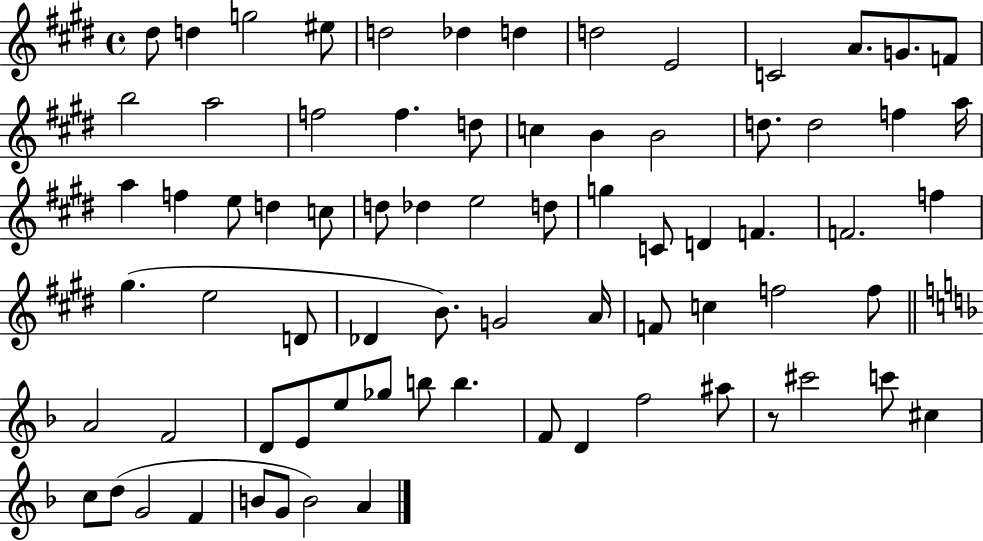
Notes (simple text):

D#5/e D5/q G5/h E#5/e D5/h Db5/q D5/q D5/h E4/h C4/h A4/e. G4/e. F4/e B5/h A5/h F5/h F5/q. D5/e C5/q B4/q B4/h D5/e. D5/h F5/q A5/s A5/q F5/q E5/e D5/q C5/e D5/e Db5/q E5/h D5/e G5/q C4/e D4/q F4/q. F4/h. F5/q G#5/q. E5/h D4/e Db4/q B4/e. G4/h A4/s F4/e C5/q F5/h F5/e A4/h F4/h D4/e E4/e E5/e Gb5/e B5/e B5/q. F4/e D4/q F5/h A#5/e R/e C#6/h C6/e C#5/q C5/e D5/e G4/h F4/q B4/e G4/e B4/h A4/q